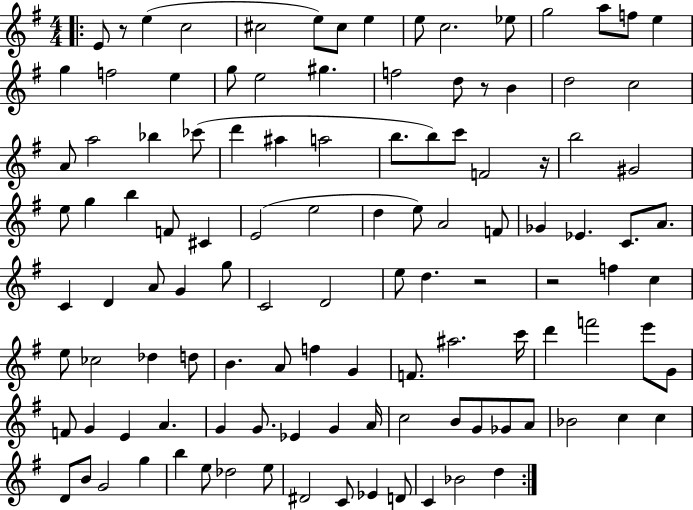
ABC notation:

X:1
T:
M:4/4
L:1/8
K:G
|: E z (e2 c4 | ^c4 e) ^c e2 | e c6 _e | g4 a =f e2 |
g2 =f4 e2 | g e4 ^g3 | =f4 d z B2 | d4 c4 |
A a4 _b2 (_c' | d'2 ^a2 =a4 | b3/2 b) c' =F4 z/2 | b4 ^G4 |
e g2 b2 =F ^C2 | (E4 e4 | d2 e) A4 =F | _G2 _E3 C3/2 A3/2 |
C2 D2 A G2 g | C4 D4 | e d3 z4 | z4 =f2 c2 |
e _c4 _d2 =d | B3 A =f2 G2 | =F3/2 ^a6 c'/2 | d'2 =f'4 e' G |
=F G2 E2 A3 | G2 G3/2 _E2 G2 A/2 | c4 B G _G A | _B4 c2 c2 |
D B G4 g2 | b2 e _d4 e | ^D4 C _E2 =D | C2 _B4 d2 :|